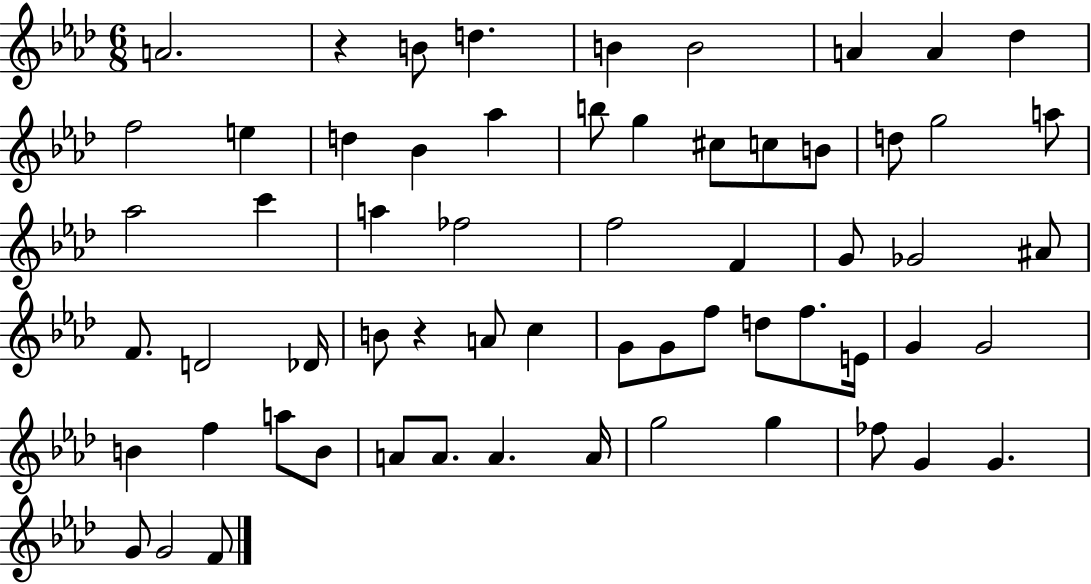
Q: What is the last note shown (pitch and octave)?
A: F4